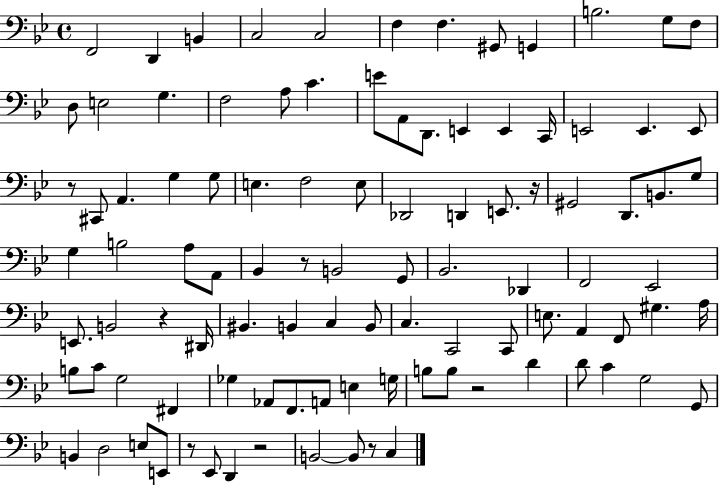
F2/h D2/q B2/q C3/h C3/h F3/q F3/q. G#2/e G2/q B3/h. G3/e F3/e D3/e E3/h G3/q. F3/h A3/e C4/q. E4/e A2/e D2/e. E2/q E2/q C2/s E2/h E2/q. E2/e R/e C#2/e A2/q. G3/q G3/e E3/q. F3/h E3/e Db2/h D2/q E2/e. R/s G#2/h D2/e. B2/e. G3/e G3/q B3/h A3/e A2/e Bb2/q R/e B2/h G2/e Bb2/h. Db2/q F2/h Eb2/h E2/e. B2/h R/q D#2/s B#2/q. B2/q C3/q B2/e C3/q. C2/h C2/e E3/e. A2/q F2/e G#3/q. A3/s B3/e C4/e G3/h F#2/q Gb3/q Ab2/e F2/e. A2/e E3/q G3/s B3/e B3/e R/h D4/q D4/e C4/q G3/h G2/e B2/q D3/h E3/e E2/e R/e Eb2/e D2/q R/h B2/h B2/e R/e C3/q